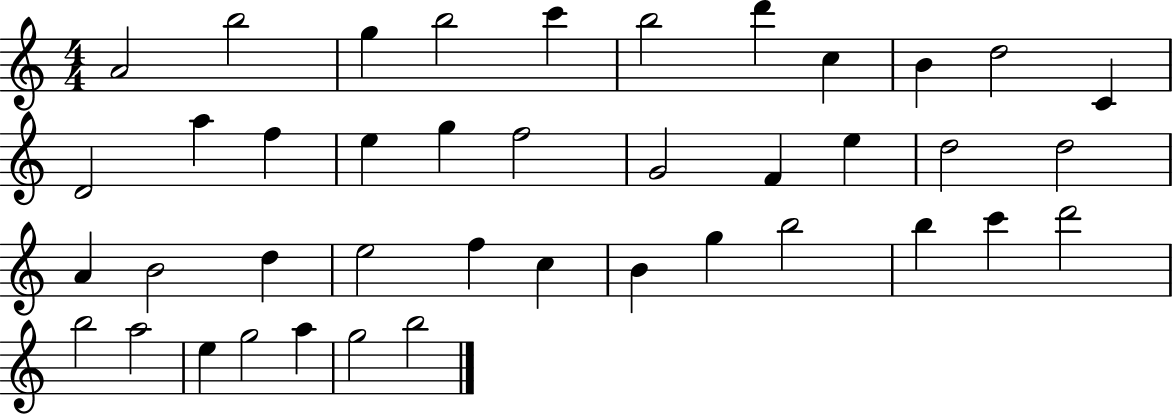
{
  \clef treble
  \numericTimeSignature
  \time 4/4
  \key c \major
  a'2 b''2 | g''4 b''2 c'''4 | b''2 d'''4 c''4 | b'4 d''2 c'4 | \break d'2 a''4 f''4 | e''4 g''4 f''2 | g'2 f'4 e''4 | d''2 d''2 | \break a'4 b'2 d''4 | e''2 f''4 c''4 | b'4 g''4 b''2 | b''4 c'''4 d'''2 | \break b''2 a''2 | e''4 g''2 a''4 | g''2 b''2 | \bar "|."
}